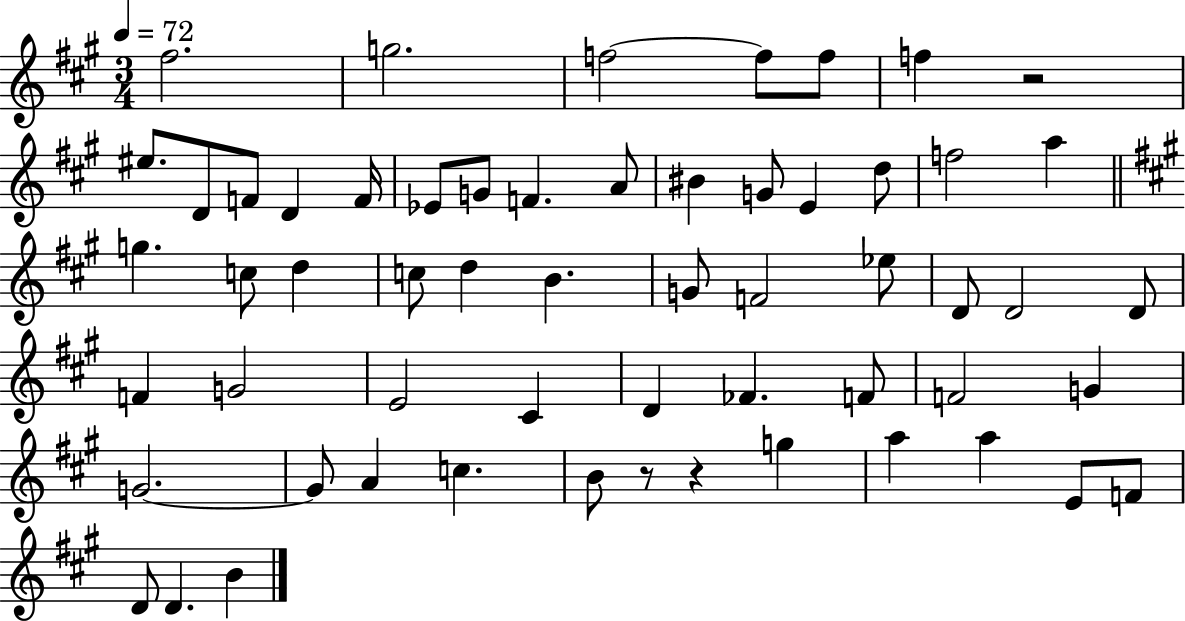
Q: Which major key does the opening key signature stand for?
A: A major